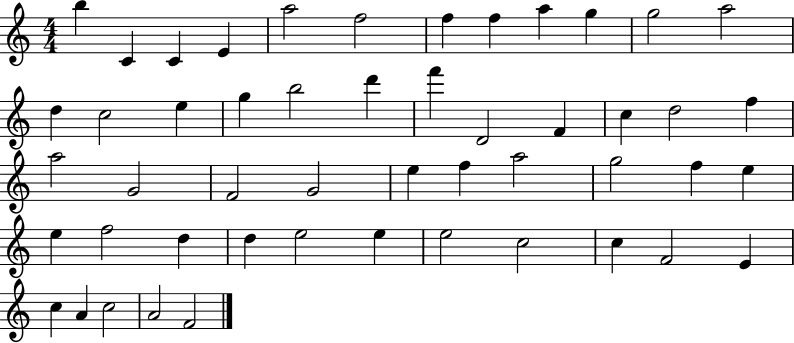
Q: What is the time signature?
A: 4/4